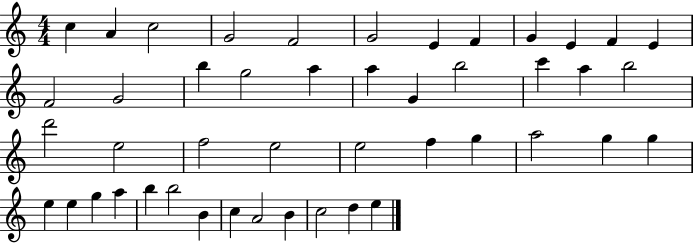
{
  \clef treble
  \numericTimeSignature
  \time 4/4
  \key c \major
  c''4 a'4 c''2 | g'2 f'2 | g'2 e'4 f'4 | g'4 e'4 f'4 e'4 | \break f'2 g'2 | b''4 g''2 a''4 | a''4 g'4 b''2 | c'''4 a''4 b''2 | \break d'''2 e''2 | f''2 e''2 | e''2 f''4 g''4 | a''2 g''4 g''4 | \break e''4 e''4 g''4 a''4 | b''4 b''2 b'4 | c''4 a'2 b'4 | c''2 d''4 e''4 | \break \bar "|."
}